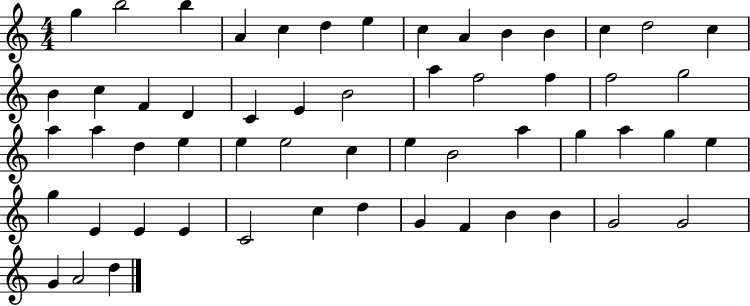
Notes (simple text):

G5/q B5/h B5/q A4/q C5/q D5/q E5/q C5/q A4/q B4/q B4/q C5/q D5/h C5/q B4/q C5/q F4/q D4/q C4/q E4/q B4/h A5/q F5/h F5/q F5/h G5/h A5/q A5/q D5/q E5/q E5/q E5/h C5/q E5/q B4/h A5/q G5/q A5/q G5/q E5/q G5/q E4/q E4/q E4/q C4/h C5/q D5/q G4/q F4/q B4/q B4/q G4/h G4/h G4/q A4/h D5/q